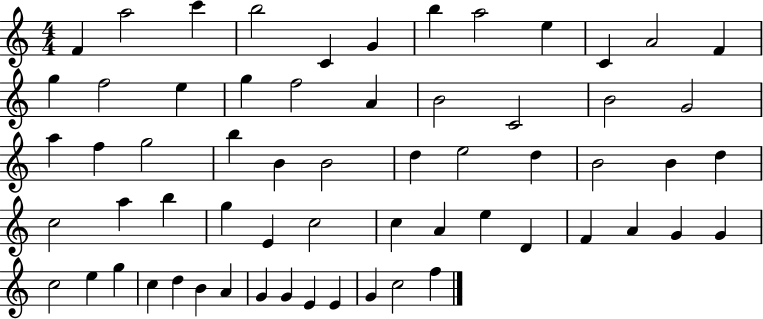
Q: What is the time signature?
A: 4/4